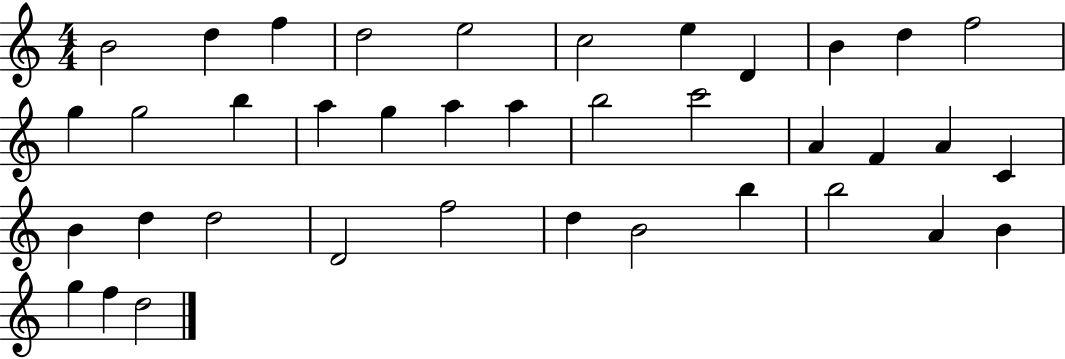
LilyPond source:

{
  \clef treble
  \numericTimeSignature
  \time 4/4
  \key c \major
  b'2 d''4 f''4 | d''2 e''2 | c''2 e''4 d'4 | b'4 d''4 f''2 | \break g''4 g''2 b''4 | a''4 g''4 a''4 a''4 | b''2 c'''2 | a'4 f'4 a'4 c'4 | \break b'4 d''4 d''2 | d'2 f''2 | d''4 b'2 b''4 | b''2 a'4 b'4 | \break g''4 f''4 d''2 | \bar "|."
}